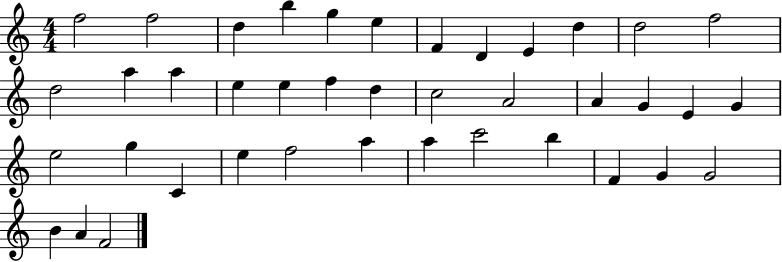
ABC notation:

X:1
T:
M:4/4
L:1/8
K:C
f4 f4 | d2 b2 g2 e2 | F2 D2 E2 d2 | d4 f4 |
d4 a2 a2 | e2 e2 f2 d2 | c4 A4 | A2 G2 E2 G2 |
e4 g2 C2 | e2 f4 a2 | a2 c'4 b2 | F2 G2 G4 |
B2 A2 F4 |]